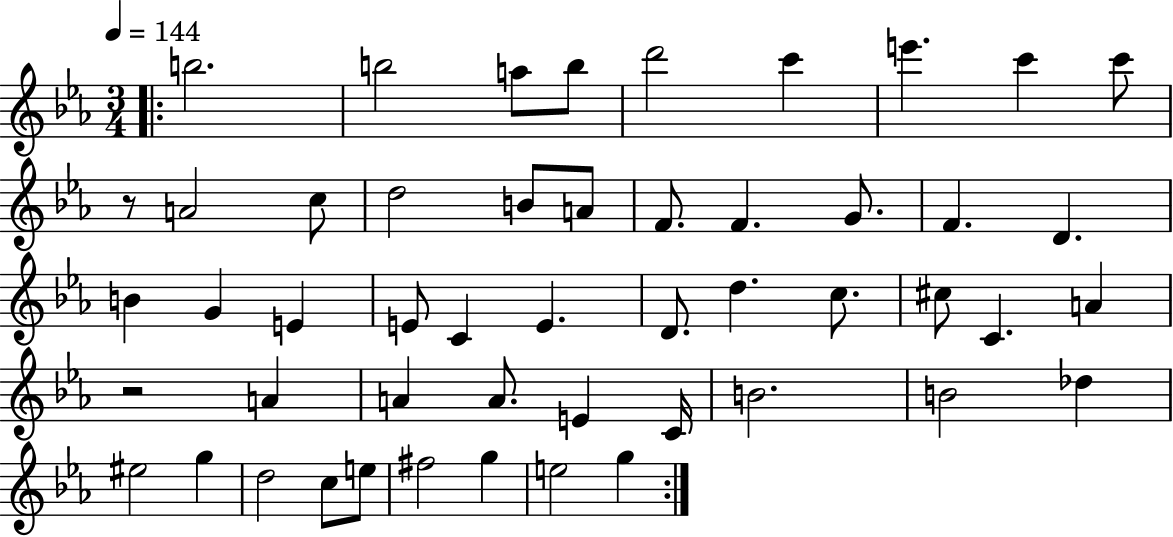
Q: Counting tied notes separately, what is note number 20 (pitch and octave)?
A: B4